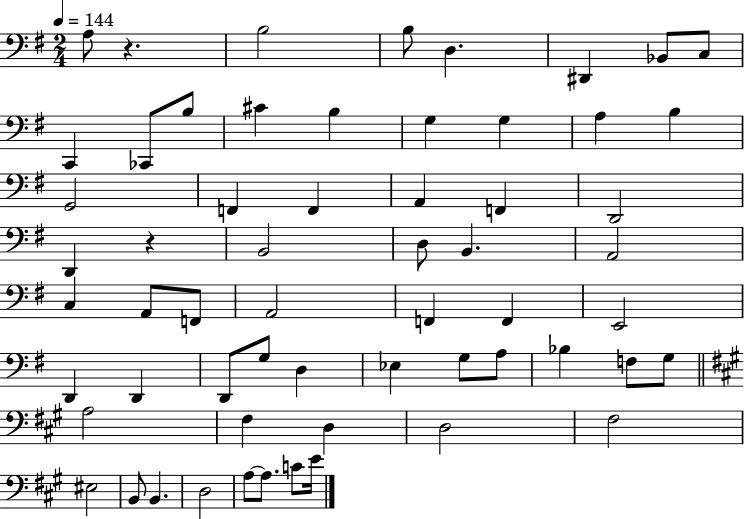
X:1
T:
M:2/4
L:1/8
Q:1/4=144
K:G clef=bass
A, z3 | B,4 | B, D,3 | ^D,,2 _B,, C, |
C,,2 _C,, B, | ^C2 B,2 | G,2 G,2 | A,2 B,2 |
G,,4 | =F,,2 =F,,2 | A,,2 =F,,2 | D,,4 |
D,,2 z2 | B,,4 | D, B,,3 | A,,4 |
C,2 A,, =F,, | A,,4 | =F,,2 =F,,2 | E,,4 |
D,,2 D,,2 | D,, G, D,2 | _E,2 G, A, | _B,2 =F, G, ||
K:A clef=bass
A,4 | F,2 D,2 | D,4 | F,4 |
^E,4 | B,, B,,3 | D,4 | A,- A,3/2 =C E/2 |]